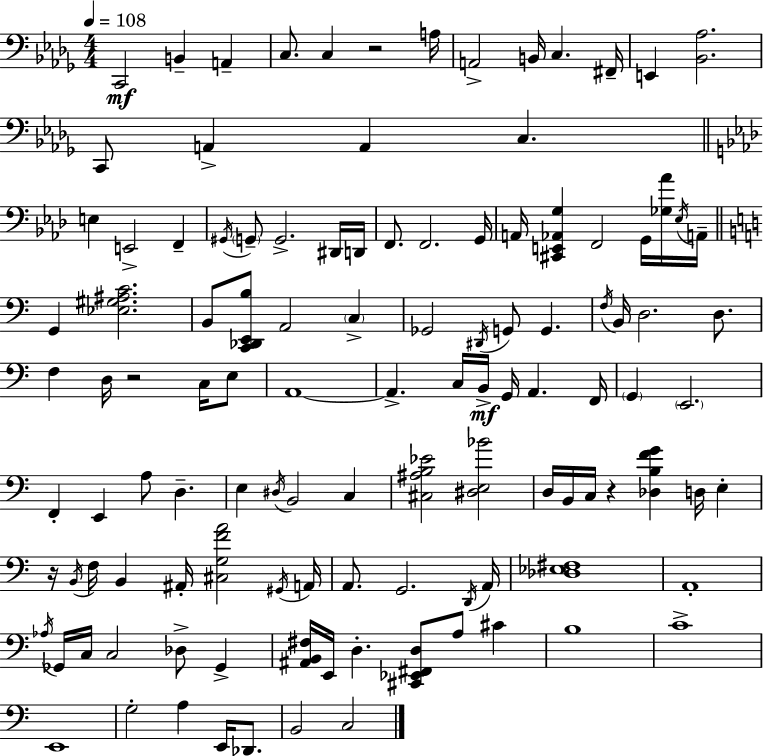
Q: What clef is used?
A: bass